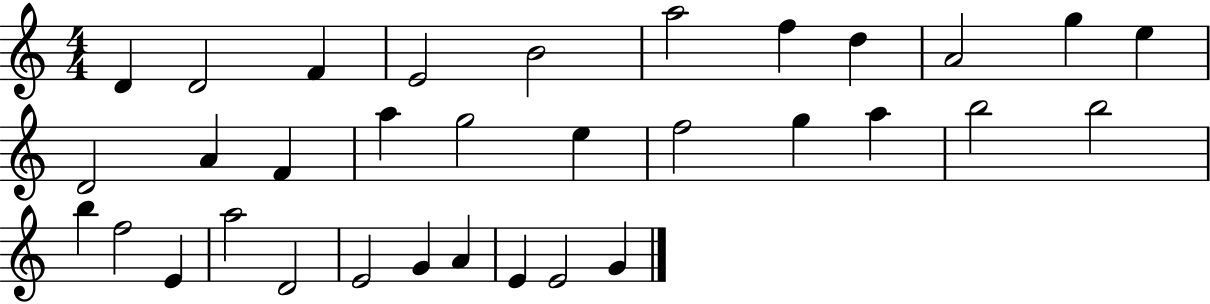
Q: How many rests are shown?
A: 0